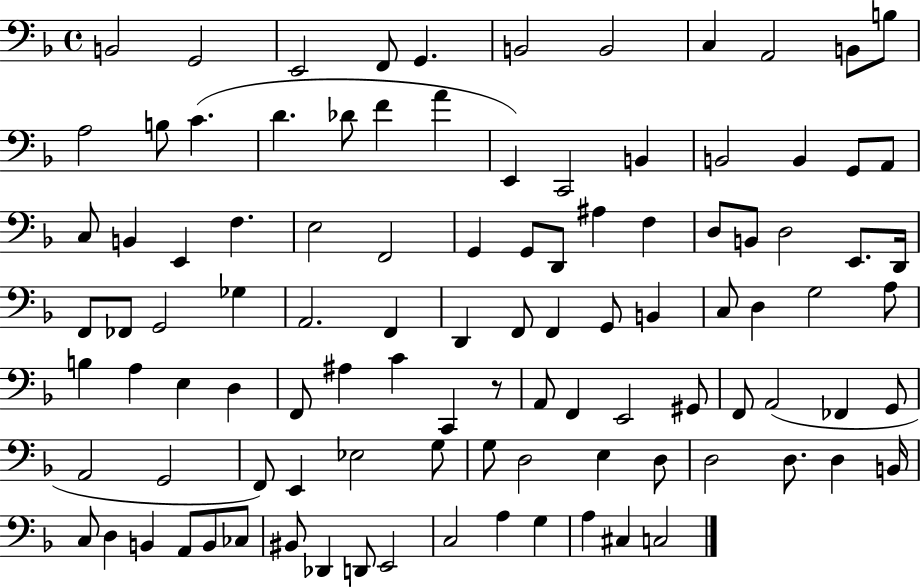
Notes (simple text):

B2/h G2/h E2/h F2/e G2/q. B2/h B2/h C3/q A2/h B2/e B3/e A3/h B3/e C4/q. D4/q. Db4/e F4/q A4/q E2/q C2/h B2/q B2/h B2/q G2/e A2/e C3/e B2/q E2/q F3/q. E3/h F2/h G2/q G2/e D2/e A#3/q F3/q D3/e B2/e D3/h E2/e. D2/s F2/e Fb2/e G2/h Gb3/q A2/h. F2/q D2/q F2/e F2/q G2/e B2/q C3/e D3/q G3/h A3/e B3/q A3/q E3/q D3/q F2/e A#3/q C4/q C2/q R/e A2/e F2/q E2/h G#2/e F2/e A2/h Fb2/q G2/e A2/h G2/h F2/e E2/q Eb3/h G3/e G3/e D3/h E3/q D3/e D3/h D3/e. D3/q B2/s C3/e D3/q B2/q A2/e B2/e Cb3/e B#2/e Db2/q D2/e E2/h C3/h A3/q G3/q A3/q C#3/q C3/h